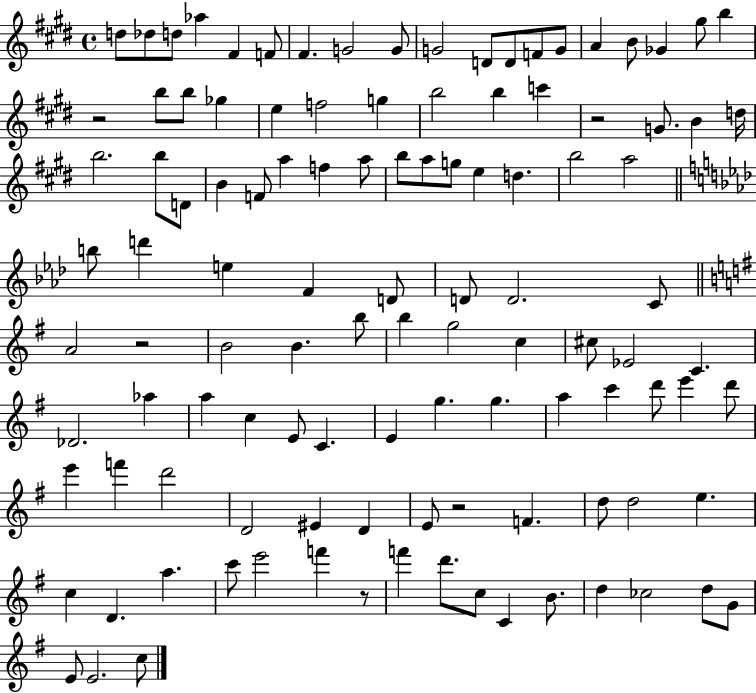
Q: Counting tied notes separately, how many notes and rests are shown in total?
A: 112